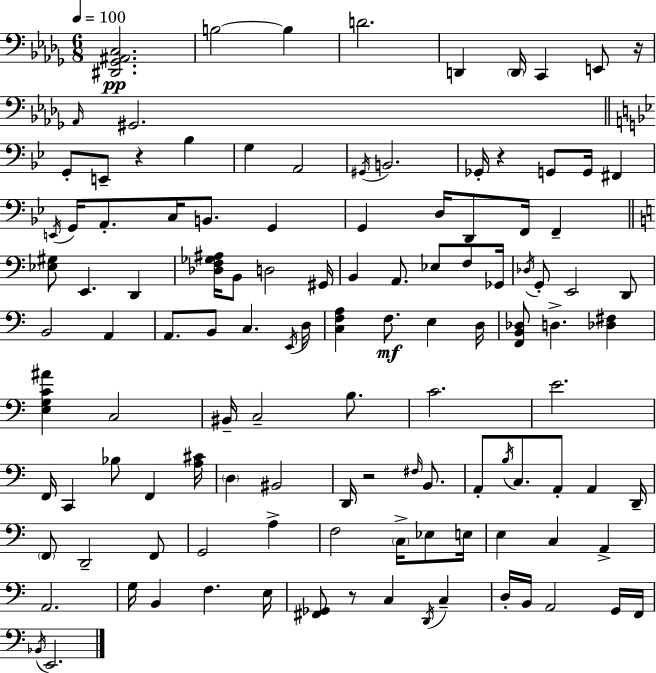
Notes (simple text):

[D#2,Gb2,A#2,C3]/h. B3/h B3/q D4/h. D2/q D2/s C2/q E2/e R/s {Ab2/s} G#2/h. G2/e E2/e R/q Bb3/q G3/q A2/h {G#2/s} B2/h. Gb2/s R/q G2/e G2/s F#2/q {E2/s} G2/s A2/e. C3/s B2/e. G2/q G2/q D3/s D2/e F2/s F2/q [Eb3,G#3]/e E2/q. D2/q [Db3,F3,Gb3,A#3]/s B2/e D3/h G#2/s B2/q A2/e. Eb3/e F3/e Gb2/s {Db3/s} G2/e E2/h D2/e B2/h A2/q A2/e. B2/e C3/q. {E2/s} D3/s [C3,F3,A3]/q F3/e. E3/q D3/s [F2,B2,Db3]/e D3/q. [Db3,F#3]/q [E3,G3,C4,A#4]/q C3/h B#2/s C3/h B3/e. C4/h. E4/h. F2/s C2/q Bb3/e F2/q [A3,C#4]/s D3/q B#2/h D2/s R/h {F#3/s} B2/e. A2/e {B3/s} C3/e. A2/e A2/q D2/s F2/e D2/h F2/e G2/h A3/q F3/h C3/s Eb3/e E3/s E3/q C3/q A2/q A2/h. G3/s B2/q F3/q. E3/s [F#2,Gb2]/e R/e C3/q {D2/s} C3/q D3/s B2/s A2/h G2/s F2/s {Bb2/s} E2/h.